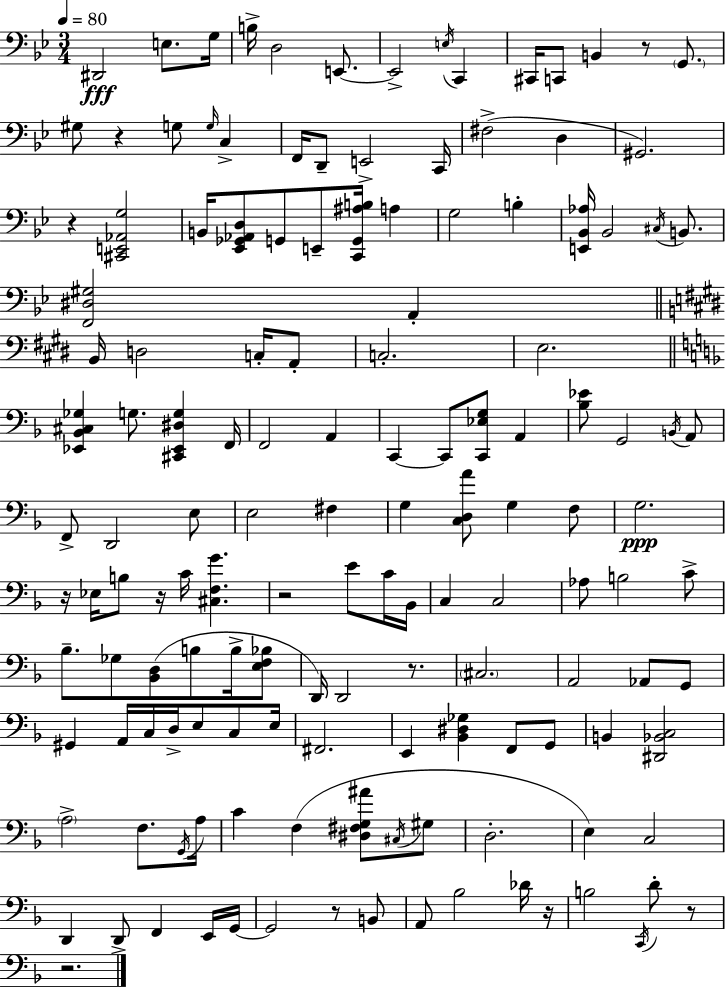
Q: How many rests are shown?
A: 11